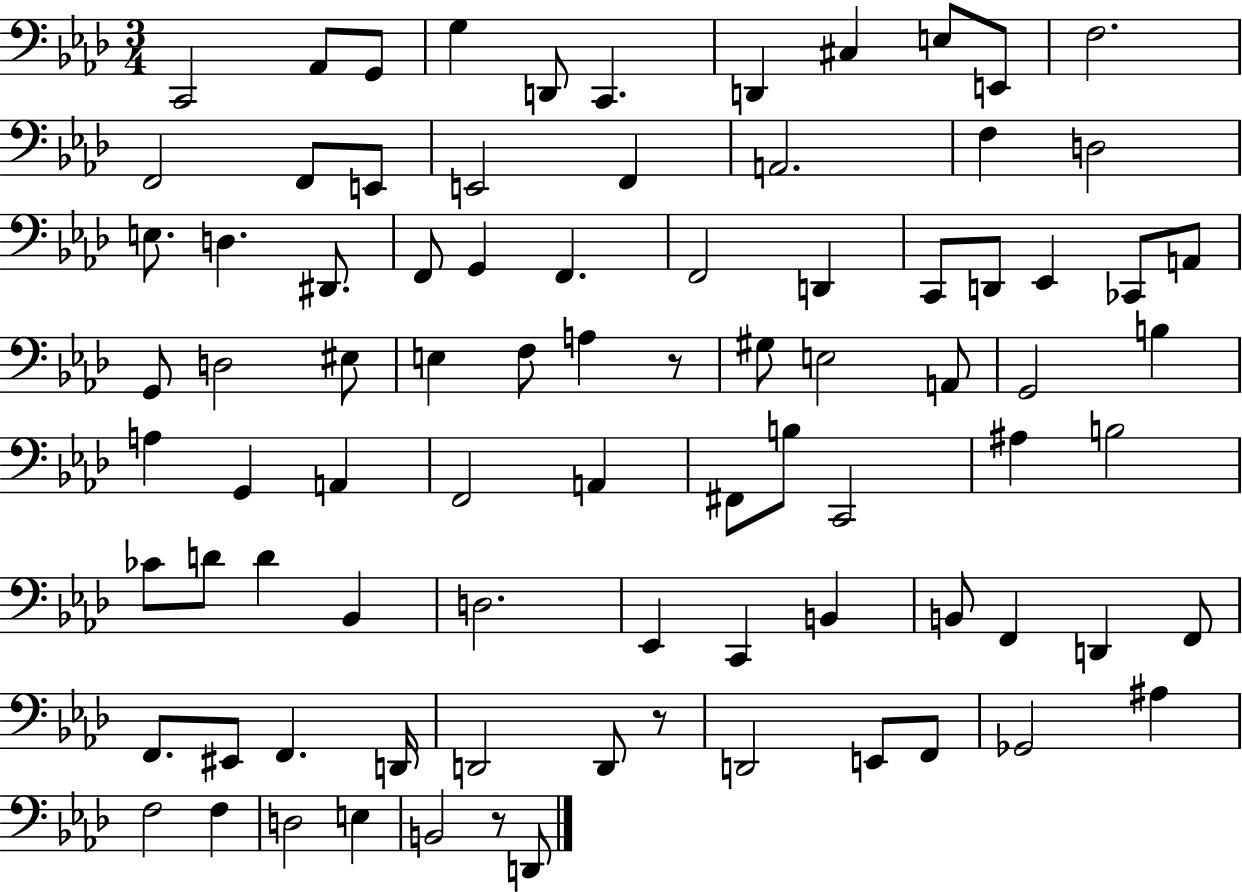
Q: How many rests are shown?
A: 3